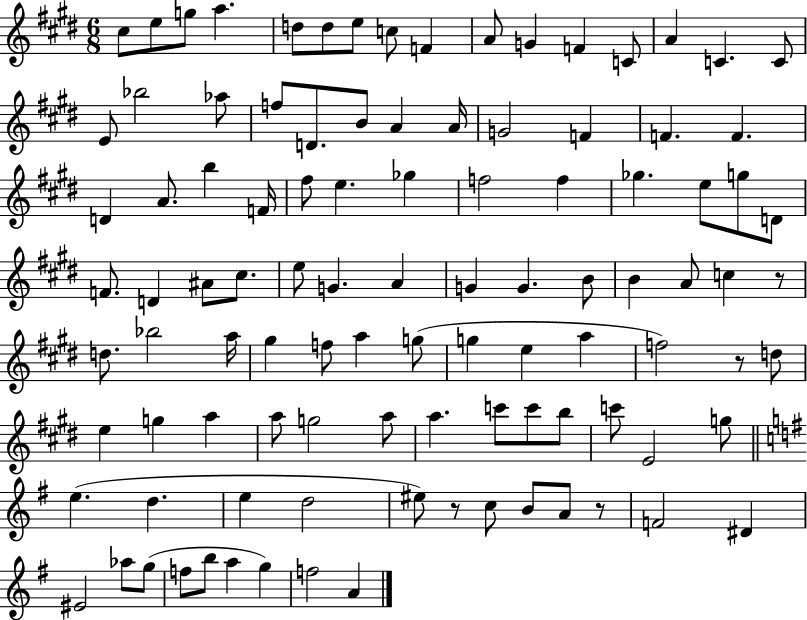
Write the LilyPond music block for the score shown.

{
  \clef treble
  \numericTimeSignature
  \time 6/8
  \key e \major
  cis''8 e''8 g''8 a''4. | d''8 d''8 e''8 c''8 f'4 | a'8 g'4 f'4 c'8 | a'4 c'4. c'8 | \break e'8 bes''2 aes''8 | f''8 d'8. b'8 a'4 a'16 | g'2 f'4 | f'4. f'4. | \break d'4 a'8. b''4 f'16 | fis''8 e''4. ges''4 | f''2 f''4 | ges''4. e''8 g''8 d'8 | \break f'8. d'4 ais'8 cis''8. | e''8 g'4. a'4 | g'4 g'4. b'8 | b'4 a'8 c''4 r8 | \break d''8. bes''2 a''16 | gis''4 f''8 a''4 g''8( | g''4 e''4 a''4 | f''2) r8 d''8 | \break e''4 g''4 a''4 | a''8 g''2 a''8 | a''4. c'''8 c'''8 b''8 | c'''8 e'2 g''8 | \break \bar "||" \break \key g \major e''4.( d''4. | e''4 d''2 | eis''8) r8 c''8 b'8 a'8 r8 | f'2 dis'4 | \break eis'2 aes''8 g''8( | f''8 b''8 a''4 g''4) | f''2 a'4 | \bar "|."
}